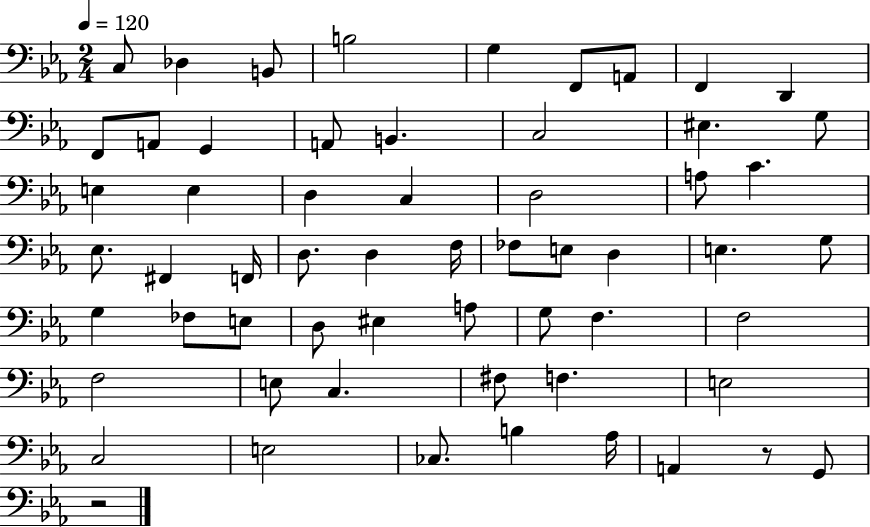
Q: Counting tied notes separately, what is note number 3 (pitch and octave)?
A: B2